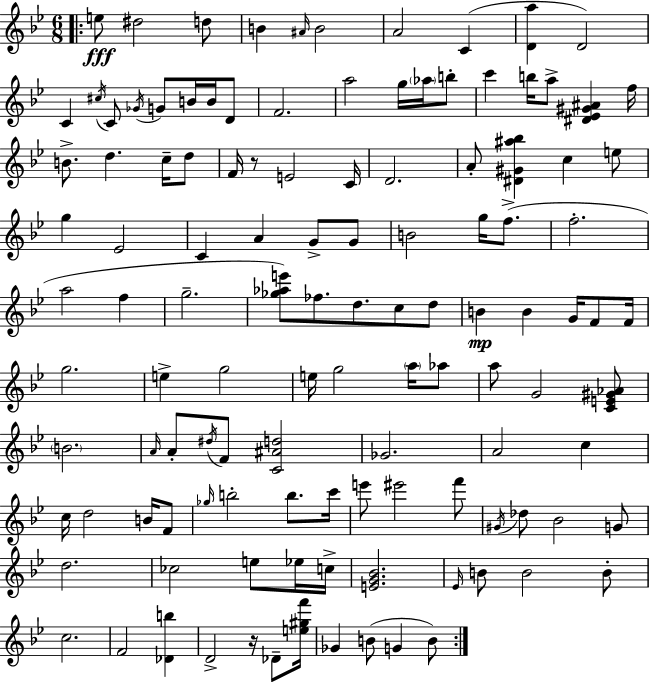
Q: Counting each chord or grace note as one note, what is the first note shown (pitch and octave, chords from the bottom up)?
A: E5